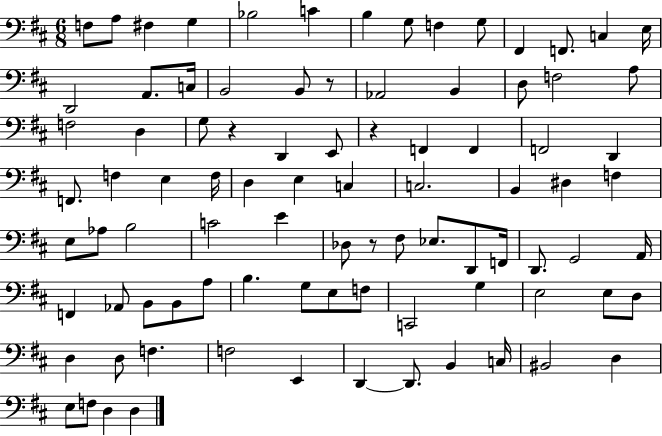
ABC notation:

X:1
T:
M:6/8
L:1/8
K:D clef=bass
=F, A, ^F,2 G,2 | _B,4 =C2 | B,2 G, =F,2 G, | F,,2 =F,,3/2 =C,2 E,/2 |
D,,4 A,,3/2 =C,/2 | B,,4 B,, z | _A,,4 B,,2 | D, =F,4 A, |
=F,4 D,2 | G, z2 D,,2 E,, | z2 =F,,2 =F,,2 | =F,,4 D,,2 |
=F,,3/2 =F,2 E,2 =F,/2 | D,2 E,2 =C,2 | =C,6 | B,,2 ^D,2 =F,2 |
E, _A, B,4 | =C4 E2 | _D, z F, _E,3/2 =D,, =F,,/2 | D,,3/2 G,,4 A,,/2 |
=F,,2 _A,, B,, B,, =A, | B,3 G, E, =F, | =C,,4 G,2 | E,4 E, D, |
D,2 D, =F,3 | =F,4 E,,2 | D,,2- D,,3/2 B,,2 =C,/2 | ^B,,4 D,2 |
E, =F, D,2 D,2 |]